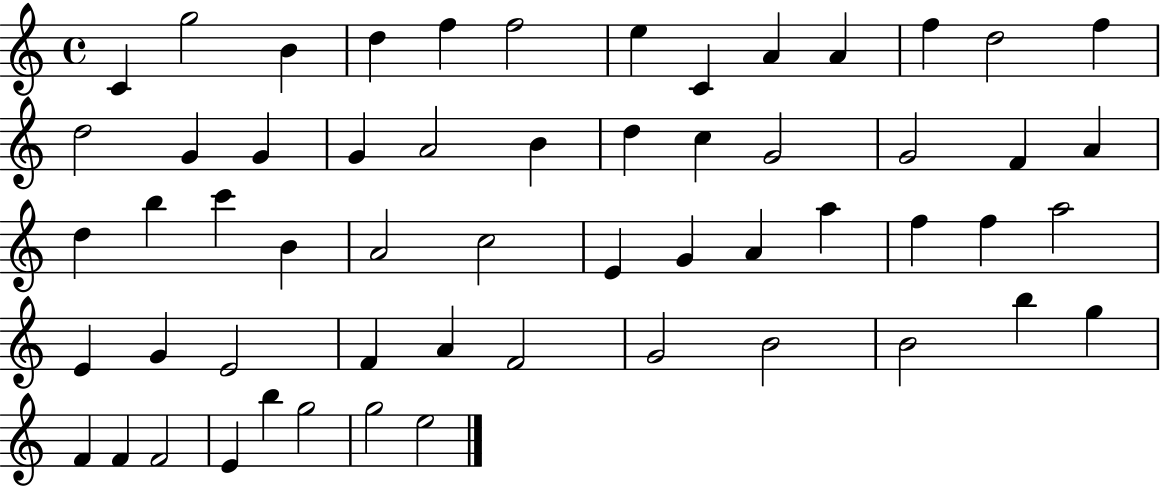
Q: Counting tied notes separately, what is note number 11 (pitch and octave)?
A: F5